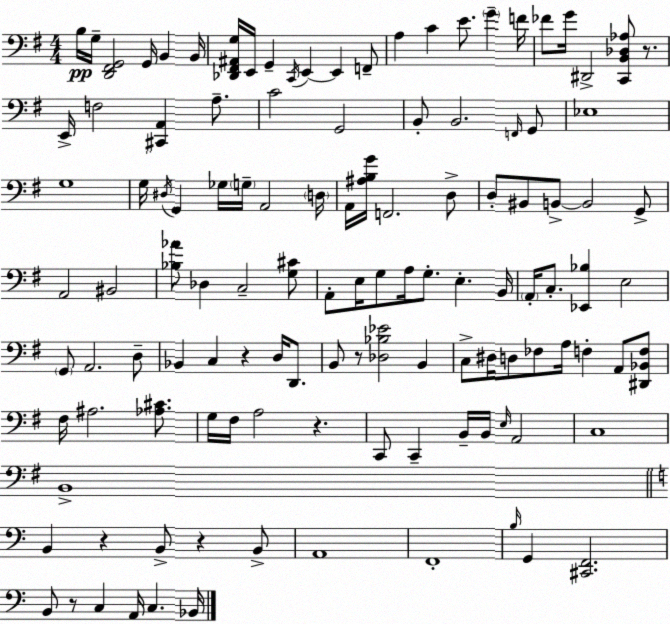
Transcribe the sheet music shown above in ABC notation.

X:1
T:
M:4/4
L:1/8
K:Em clef=bass
!pp!B,/2 !tenuto!G,/2 [D,,F,,G,,]4 G,,/2 B,,2 B,,/2 | [_D,,F,,^A,,G,]/2 E,,/2 !tenuto!G,,2 {/C,,/2} E,,2- E,,2 !tenuto!=F,, | A,2 C2 E3/2 !tenuto!G2 =F/2 | _F G/2 !accent!^D,,4 [C,,B,,_D,_A,] z3/2 |
!accent!E,,/2 =F,4 [^C,,A,,]2 !tenuto!A,3/2 | C4 G,,4 | .B,, B,,6 {=F,,/2} G,, | _E,8 |
G,8 | G,/2 {/^D,/2} G,,2 _G,/2 !tenuto!=G,/2 A,,4 =D,/2 | A,,/2 [^A,B,G]/2 =F,,6 !accent!D, | .D, ^B,, !accent!=B,,- =B,,4 !accent!G,, |
A,,4 ^B,,4 | [_B,_A] _D,2 !tenuto!C,4 [G,^C] | .A,, E,/2 G, A,/2 .G,3/2 .E,3 B,,/2 | .A,,/2 .C,3/2 [_E,,_B,]2 =E,4 |
G,, A,,6 !tenuto!D, | _B,,2 C,2 z2 D,/2 D,,3/2 | B,, z [_D,_B,_E]4 =B,,2 | !accent!C, ^D,/2 =D, _F, A,/2 .=F,2 A,, [^D,,_B,,=F,] |
F,/2 ^A,6 [_A,^C]3/2 | G,/2 F,/2 A,4 z3 | C,, !tenuto!C,,2 !tenuto!B,,/2 B,,/2 {E,/2} A,,4 | C,8 |
!accent!B,,8 ||
K:C clef=bass
B,,2 z2 !accent!B,, z2 !accent!B,, | A,,8 | .F,,8 | {B,/2} G,,2 [^C,,F,,]6 |
B,, z C,2 A,,/2 C,3 _B,,/2 |]